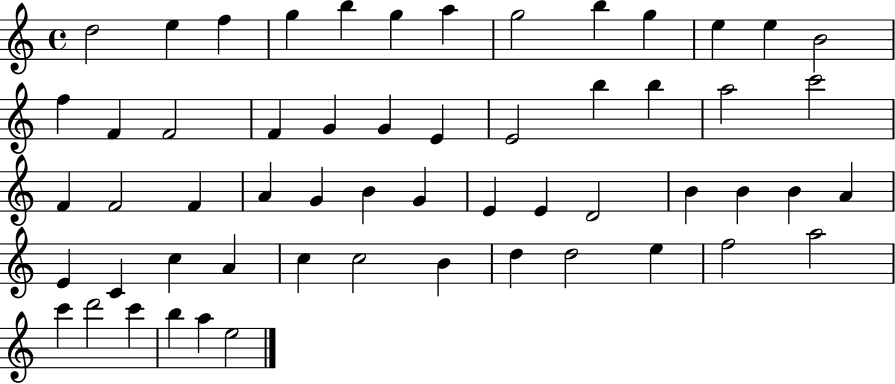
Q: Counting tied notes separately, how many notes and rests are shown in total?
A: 57